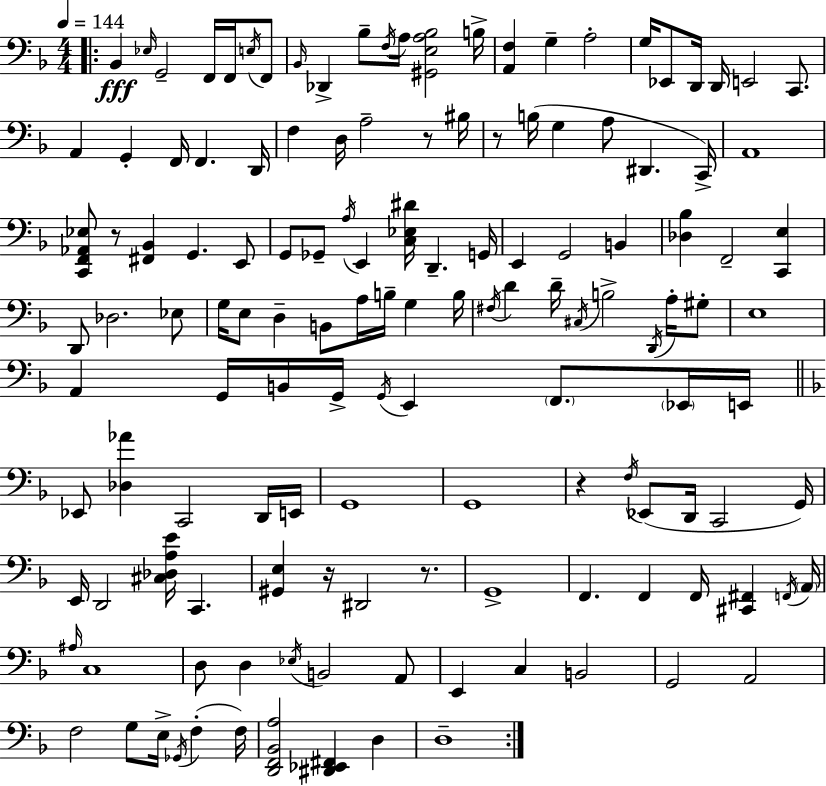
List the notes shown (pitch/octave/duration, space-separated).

Bb2/q {Eb3/s} G2/h F2/s F2/s {E3/s} F2/e {Bb2/s} Db2/q Bb3/e {F3/s} A3/s [G#2,E3,A3,Bb3]/h B3/s [A2,F3]/q G3/q A3/h G3/s Eb2/e D2/s D2/s E2/h C2/e. A2/q G2/q F2/s F2/q. D2/s F3/q D3/s A3/h R/e B#3/s R/e B3/s G3/q A3/e D#2/q. C2/s A2/w [C2,F2,Ab2,Eb3]/e R/e [F#2,Bb2]/q G2/q. E2/e G2/e Gb2/e {A3/s} E2/q [C3,Eb3,D#4]/s D2/q. G2/s E2/q G2/h B2/q [Db3,Bb3]/q F2/h [C2,E3]/q D2/e Db3/h. Eb3/e G3/s E3/e D3/q B2/e A3/s B3/s G3/q B3/s {F#3/s} D4/q D4/s {C#3/s} B3/h {D2/s} A3/s G#3/e E3/w A2/q G2/s B2/s G2/s {G2/s} E2/q F2/e. Eb2/s E2/s Eb2/e [Db3,Ab4]/q C2/h D2/s E2/s G2/w G2/w R/q {F3/s} Eb2/e D2/s C2/h G2/s E2/s D2/h [C#3,Db3,A3,E4]/s C2/q. [G#2,E3]/q R/s D#2/h R/e. G2/w F2/q. F2/q F2/s [C#2,F#2]/q {F2/s} A2/s {A#3/s} C3/w D3/e D3/q {Eb3/s} B2/h A2/e E2/q C3/q B2/h G2/h A2/h F3/h G3/e E3/s {Gb2/s} F3/q F3/s [D2,F2,Bb2,A3]/h [D#2,Eb2,F#2]/q D3/q D3/w